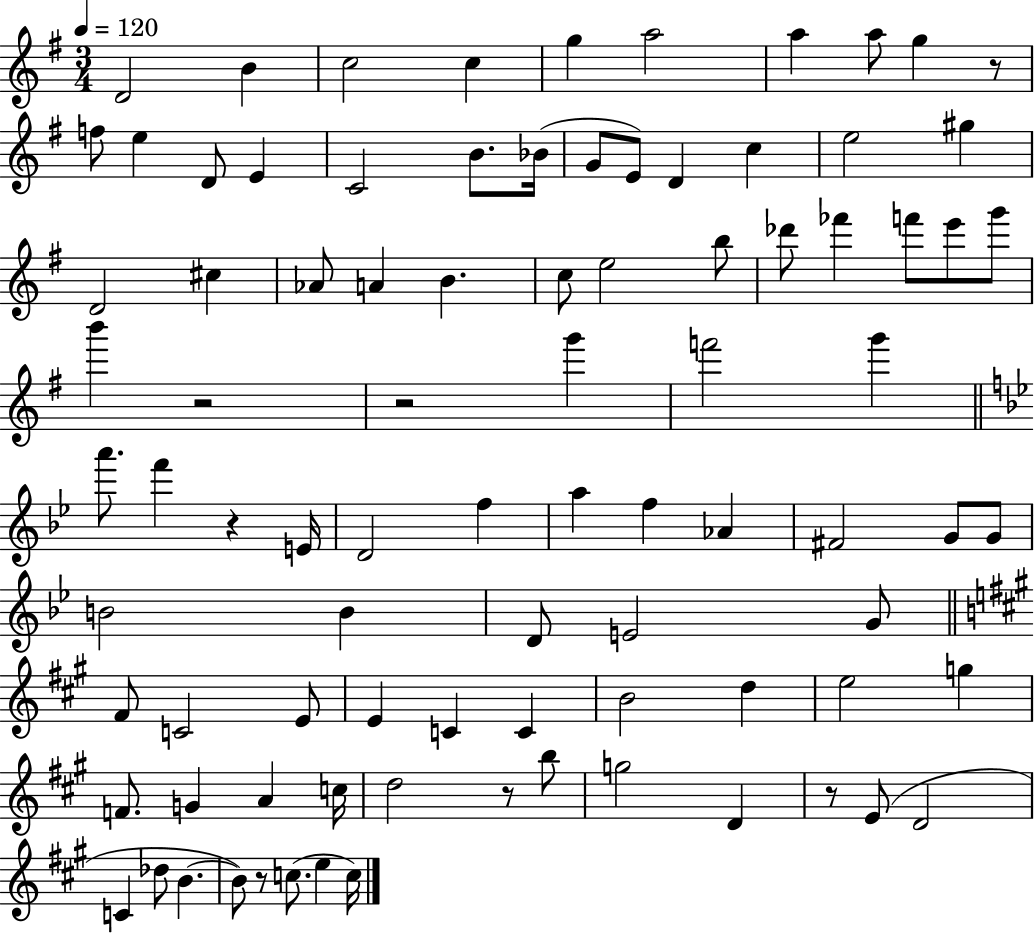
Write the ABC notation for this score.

X:1
T:
M:3/4
L:1/8
Q:1/4=120
K:G
D4 B2 | c4 c2 | g2 a4 | a2 a g2 z |
=f e2 D E2 | C4 B3/2 (_B/2 | G E) D2 c2 | e4 ^g2 |
D4 ^c2 | _A =A2 B3 | c e4 b | _d' _f'2 =f' e' g' |
b'2 z4 | z4 g'2 | =f'4 g'2 ||
K:Bb
a'3/2 f'2 z2 =E/2 | D4 f2 | a2 f2 _A2 | ^F4 G G |
=B4 =B2 | D =E4 G ||
K:A
F =C4 E | E2 =C2 =C2 | B4 d2 | e4 =g2 |
=F3/2 =G2 A2 =c/2 | d4 z b | =g4 D2 | z (E D4 |
=C2 _d B3- | B) z (=c3/2 e2 =c/2) |]